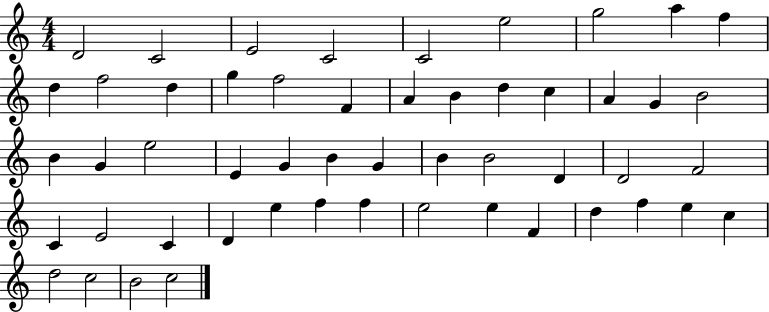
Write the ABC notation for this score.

X:1
T:
M:4/4
L:1/8
K:C
D4 C4 | E4 C4 | C4 e4 | g4 a2 f2 |
d2 f4 d2 | g2 f4 F2 | A2 B2 d2 c2 | A2 G2 B4 |
B2 G2 e4 | E2 G2 B2 G2 | B2 B4 D2 | D4 F4 |
C2 E4 C2 | D2 e2 f2 f2 | e4 e2 F2 | d2 f2 e2 c2 |
d4 c4 | B4 c4 |]